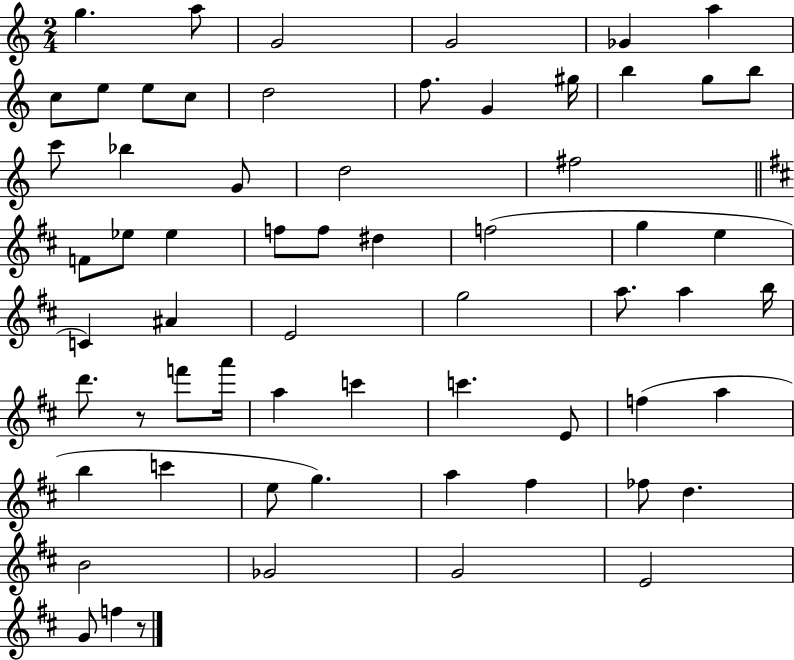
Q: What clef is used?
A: treble